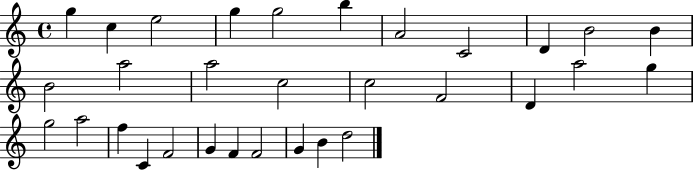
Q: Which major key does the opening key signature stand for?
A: C major